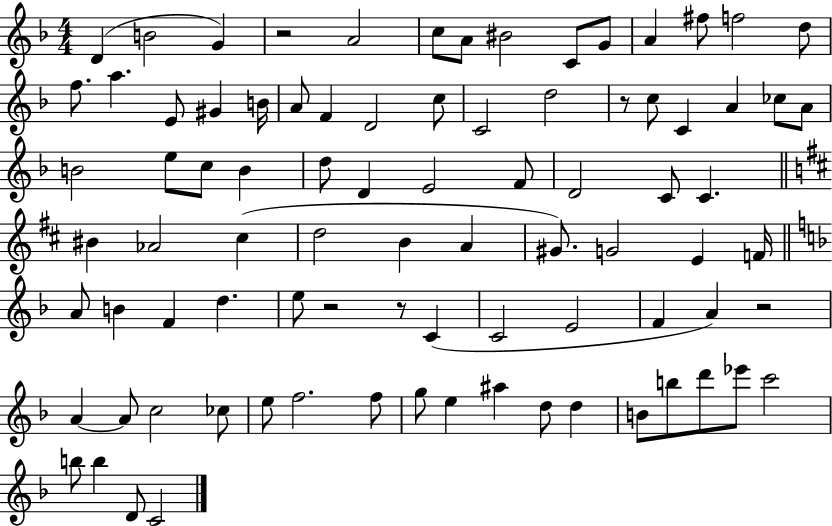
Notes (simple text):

D4/q B4/h G4/q R/h A4/h C5/e A4/e B#4/h C4/e G4/e A4/q F#5/e F5/h D5/e F5/e. A5/q. E4/e G#4/q B4/s A4/e F4/q D4/h C5/e C4/h D5/h R/e C5/e C4/q A4/q Cb5/e A4/e B4/h E5/e C5/e B4/q D5/e D4/q E4/h F4/e D4/h C4/e C4/q. B#4/q Ab4/h C#5/q D5/h B4/q A4/q G#4/e. G4/h E4/q F4/s A4/e B4/q F4/q D5/q. E5/e R/h R/e C4/q C4/h E4/h F4/q A4/q R/h A4/q A4/e C5/h Cb5/e E5/e F5/h. F5/e G5/e E5/q A#5/q D5/e D5/q B4/e B5/e D6/e Eb6/e C6/h B5/e B5/q D4/e C4/h